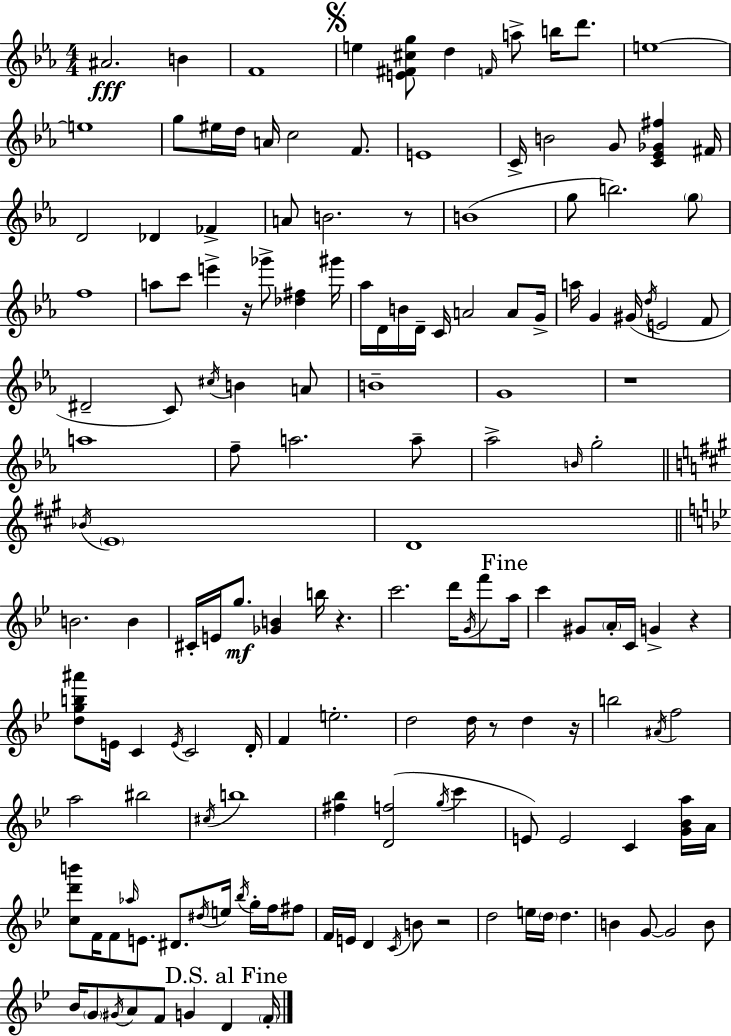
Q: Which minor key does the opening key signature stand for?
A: C minor